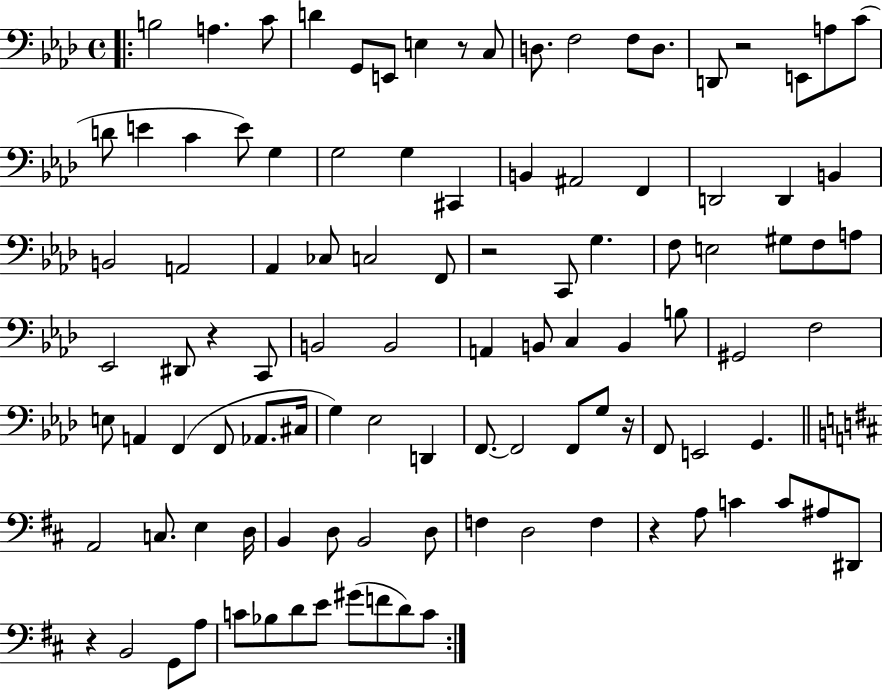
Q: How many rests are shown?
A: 7